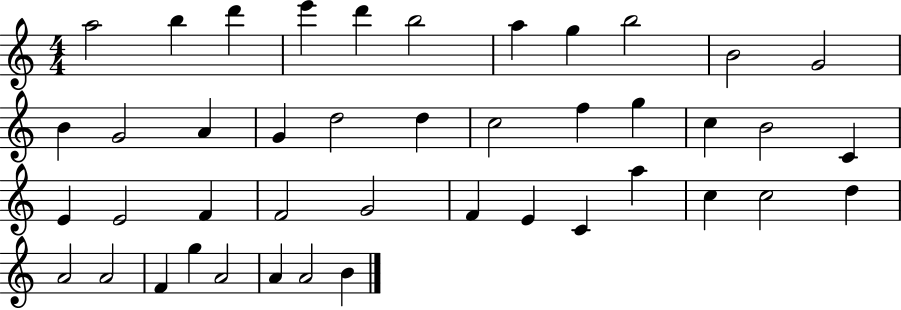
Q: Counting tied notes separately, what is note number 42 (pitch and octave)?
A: A4